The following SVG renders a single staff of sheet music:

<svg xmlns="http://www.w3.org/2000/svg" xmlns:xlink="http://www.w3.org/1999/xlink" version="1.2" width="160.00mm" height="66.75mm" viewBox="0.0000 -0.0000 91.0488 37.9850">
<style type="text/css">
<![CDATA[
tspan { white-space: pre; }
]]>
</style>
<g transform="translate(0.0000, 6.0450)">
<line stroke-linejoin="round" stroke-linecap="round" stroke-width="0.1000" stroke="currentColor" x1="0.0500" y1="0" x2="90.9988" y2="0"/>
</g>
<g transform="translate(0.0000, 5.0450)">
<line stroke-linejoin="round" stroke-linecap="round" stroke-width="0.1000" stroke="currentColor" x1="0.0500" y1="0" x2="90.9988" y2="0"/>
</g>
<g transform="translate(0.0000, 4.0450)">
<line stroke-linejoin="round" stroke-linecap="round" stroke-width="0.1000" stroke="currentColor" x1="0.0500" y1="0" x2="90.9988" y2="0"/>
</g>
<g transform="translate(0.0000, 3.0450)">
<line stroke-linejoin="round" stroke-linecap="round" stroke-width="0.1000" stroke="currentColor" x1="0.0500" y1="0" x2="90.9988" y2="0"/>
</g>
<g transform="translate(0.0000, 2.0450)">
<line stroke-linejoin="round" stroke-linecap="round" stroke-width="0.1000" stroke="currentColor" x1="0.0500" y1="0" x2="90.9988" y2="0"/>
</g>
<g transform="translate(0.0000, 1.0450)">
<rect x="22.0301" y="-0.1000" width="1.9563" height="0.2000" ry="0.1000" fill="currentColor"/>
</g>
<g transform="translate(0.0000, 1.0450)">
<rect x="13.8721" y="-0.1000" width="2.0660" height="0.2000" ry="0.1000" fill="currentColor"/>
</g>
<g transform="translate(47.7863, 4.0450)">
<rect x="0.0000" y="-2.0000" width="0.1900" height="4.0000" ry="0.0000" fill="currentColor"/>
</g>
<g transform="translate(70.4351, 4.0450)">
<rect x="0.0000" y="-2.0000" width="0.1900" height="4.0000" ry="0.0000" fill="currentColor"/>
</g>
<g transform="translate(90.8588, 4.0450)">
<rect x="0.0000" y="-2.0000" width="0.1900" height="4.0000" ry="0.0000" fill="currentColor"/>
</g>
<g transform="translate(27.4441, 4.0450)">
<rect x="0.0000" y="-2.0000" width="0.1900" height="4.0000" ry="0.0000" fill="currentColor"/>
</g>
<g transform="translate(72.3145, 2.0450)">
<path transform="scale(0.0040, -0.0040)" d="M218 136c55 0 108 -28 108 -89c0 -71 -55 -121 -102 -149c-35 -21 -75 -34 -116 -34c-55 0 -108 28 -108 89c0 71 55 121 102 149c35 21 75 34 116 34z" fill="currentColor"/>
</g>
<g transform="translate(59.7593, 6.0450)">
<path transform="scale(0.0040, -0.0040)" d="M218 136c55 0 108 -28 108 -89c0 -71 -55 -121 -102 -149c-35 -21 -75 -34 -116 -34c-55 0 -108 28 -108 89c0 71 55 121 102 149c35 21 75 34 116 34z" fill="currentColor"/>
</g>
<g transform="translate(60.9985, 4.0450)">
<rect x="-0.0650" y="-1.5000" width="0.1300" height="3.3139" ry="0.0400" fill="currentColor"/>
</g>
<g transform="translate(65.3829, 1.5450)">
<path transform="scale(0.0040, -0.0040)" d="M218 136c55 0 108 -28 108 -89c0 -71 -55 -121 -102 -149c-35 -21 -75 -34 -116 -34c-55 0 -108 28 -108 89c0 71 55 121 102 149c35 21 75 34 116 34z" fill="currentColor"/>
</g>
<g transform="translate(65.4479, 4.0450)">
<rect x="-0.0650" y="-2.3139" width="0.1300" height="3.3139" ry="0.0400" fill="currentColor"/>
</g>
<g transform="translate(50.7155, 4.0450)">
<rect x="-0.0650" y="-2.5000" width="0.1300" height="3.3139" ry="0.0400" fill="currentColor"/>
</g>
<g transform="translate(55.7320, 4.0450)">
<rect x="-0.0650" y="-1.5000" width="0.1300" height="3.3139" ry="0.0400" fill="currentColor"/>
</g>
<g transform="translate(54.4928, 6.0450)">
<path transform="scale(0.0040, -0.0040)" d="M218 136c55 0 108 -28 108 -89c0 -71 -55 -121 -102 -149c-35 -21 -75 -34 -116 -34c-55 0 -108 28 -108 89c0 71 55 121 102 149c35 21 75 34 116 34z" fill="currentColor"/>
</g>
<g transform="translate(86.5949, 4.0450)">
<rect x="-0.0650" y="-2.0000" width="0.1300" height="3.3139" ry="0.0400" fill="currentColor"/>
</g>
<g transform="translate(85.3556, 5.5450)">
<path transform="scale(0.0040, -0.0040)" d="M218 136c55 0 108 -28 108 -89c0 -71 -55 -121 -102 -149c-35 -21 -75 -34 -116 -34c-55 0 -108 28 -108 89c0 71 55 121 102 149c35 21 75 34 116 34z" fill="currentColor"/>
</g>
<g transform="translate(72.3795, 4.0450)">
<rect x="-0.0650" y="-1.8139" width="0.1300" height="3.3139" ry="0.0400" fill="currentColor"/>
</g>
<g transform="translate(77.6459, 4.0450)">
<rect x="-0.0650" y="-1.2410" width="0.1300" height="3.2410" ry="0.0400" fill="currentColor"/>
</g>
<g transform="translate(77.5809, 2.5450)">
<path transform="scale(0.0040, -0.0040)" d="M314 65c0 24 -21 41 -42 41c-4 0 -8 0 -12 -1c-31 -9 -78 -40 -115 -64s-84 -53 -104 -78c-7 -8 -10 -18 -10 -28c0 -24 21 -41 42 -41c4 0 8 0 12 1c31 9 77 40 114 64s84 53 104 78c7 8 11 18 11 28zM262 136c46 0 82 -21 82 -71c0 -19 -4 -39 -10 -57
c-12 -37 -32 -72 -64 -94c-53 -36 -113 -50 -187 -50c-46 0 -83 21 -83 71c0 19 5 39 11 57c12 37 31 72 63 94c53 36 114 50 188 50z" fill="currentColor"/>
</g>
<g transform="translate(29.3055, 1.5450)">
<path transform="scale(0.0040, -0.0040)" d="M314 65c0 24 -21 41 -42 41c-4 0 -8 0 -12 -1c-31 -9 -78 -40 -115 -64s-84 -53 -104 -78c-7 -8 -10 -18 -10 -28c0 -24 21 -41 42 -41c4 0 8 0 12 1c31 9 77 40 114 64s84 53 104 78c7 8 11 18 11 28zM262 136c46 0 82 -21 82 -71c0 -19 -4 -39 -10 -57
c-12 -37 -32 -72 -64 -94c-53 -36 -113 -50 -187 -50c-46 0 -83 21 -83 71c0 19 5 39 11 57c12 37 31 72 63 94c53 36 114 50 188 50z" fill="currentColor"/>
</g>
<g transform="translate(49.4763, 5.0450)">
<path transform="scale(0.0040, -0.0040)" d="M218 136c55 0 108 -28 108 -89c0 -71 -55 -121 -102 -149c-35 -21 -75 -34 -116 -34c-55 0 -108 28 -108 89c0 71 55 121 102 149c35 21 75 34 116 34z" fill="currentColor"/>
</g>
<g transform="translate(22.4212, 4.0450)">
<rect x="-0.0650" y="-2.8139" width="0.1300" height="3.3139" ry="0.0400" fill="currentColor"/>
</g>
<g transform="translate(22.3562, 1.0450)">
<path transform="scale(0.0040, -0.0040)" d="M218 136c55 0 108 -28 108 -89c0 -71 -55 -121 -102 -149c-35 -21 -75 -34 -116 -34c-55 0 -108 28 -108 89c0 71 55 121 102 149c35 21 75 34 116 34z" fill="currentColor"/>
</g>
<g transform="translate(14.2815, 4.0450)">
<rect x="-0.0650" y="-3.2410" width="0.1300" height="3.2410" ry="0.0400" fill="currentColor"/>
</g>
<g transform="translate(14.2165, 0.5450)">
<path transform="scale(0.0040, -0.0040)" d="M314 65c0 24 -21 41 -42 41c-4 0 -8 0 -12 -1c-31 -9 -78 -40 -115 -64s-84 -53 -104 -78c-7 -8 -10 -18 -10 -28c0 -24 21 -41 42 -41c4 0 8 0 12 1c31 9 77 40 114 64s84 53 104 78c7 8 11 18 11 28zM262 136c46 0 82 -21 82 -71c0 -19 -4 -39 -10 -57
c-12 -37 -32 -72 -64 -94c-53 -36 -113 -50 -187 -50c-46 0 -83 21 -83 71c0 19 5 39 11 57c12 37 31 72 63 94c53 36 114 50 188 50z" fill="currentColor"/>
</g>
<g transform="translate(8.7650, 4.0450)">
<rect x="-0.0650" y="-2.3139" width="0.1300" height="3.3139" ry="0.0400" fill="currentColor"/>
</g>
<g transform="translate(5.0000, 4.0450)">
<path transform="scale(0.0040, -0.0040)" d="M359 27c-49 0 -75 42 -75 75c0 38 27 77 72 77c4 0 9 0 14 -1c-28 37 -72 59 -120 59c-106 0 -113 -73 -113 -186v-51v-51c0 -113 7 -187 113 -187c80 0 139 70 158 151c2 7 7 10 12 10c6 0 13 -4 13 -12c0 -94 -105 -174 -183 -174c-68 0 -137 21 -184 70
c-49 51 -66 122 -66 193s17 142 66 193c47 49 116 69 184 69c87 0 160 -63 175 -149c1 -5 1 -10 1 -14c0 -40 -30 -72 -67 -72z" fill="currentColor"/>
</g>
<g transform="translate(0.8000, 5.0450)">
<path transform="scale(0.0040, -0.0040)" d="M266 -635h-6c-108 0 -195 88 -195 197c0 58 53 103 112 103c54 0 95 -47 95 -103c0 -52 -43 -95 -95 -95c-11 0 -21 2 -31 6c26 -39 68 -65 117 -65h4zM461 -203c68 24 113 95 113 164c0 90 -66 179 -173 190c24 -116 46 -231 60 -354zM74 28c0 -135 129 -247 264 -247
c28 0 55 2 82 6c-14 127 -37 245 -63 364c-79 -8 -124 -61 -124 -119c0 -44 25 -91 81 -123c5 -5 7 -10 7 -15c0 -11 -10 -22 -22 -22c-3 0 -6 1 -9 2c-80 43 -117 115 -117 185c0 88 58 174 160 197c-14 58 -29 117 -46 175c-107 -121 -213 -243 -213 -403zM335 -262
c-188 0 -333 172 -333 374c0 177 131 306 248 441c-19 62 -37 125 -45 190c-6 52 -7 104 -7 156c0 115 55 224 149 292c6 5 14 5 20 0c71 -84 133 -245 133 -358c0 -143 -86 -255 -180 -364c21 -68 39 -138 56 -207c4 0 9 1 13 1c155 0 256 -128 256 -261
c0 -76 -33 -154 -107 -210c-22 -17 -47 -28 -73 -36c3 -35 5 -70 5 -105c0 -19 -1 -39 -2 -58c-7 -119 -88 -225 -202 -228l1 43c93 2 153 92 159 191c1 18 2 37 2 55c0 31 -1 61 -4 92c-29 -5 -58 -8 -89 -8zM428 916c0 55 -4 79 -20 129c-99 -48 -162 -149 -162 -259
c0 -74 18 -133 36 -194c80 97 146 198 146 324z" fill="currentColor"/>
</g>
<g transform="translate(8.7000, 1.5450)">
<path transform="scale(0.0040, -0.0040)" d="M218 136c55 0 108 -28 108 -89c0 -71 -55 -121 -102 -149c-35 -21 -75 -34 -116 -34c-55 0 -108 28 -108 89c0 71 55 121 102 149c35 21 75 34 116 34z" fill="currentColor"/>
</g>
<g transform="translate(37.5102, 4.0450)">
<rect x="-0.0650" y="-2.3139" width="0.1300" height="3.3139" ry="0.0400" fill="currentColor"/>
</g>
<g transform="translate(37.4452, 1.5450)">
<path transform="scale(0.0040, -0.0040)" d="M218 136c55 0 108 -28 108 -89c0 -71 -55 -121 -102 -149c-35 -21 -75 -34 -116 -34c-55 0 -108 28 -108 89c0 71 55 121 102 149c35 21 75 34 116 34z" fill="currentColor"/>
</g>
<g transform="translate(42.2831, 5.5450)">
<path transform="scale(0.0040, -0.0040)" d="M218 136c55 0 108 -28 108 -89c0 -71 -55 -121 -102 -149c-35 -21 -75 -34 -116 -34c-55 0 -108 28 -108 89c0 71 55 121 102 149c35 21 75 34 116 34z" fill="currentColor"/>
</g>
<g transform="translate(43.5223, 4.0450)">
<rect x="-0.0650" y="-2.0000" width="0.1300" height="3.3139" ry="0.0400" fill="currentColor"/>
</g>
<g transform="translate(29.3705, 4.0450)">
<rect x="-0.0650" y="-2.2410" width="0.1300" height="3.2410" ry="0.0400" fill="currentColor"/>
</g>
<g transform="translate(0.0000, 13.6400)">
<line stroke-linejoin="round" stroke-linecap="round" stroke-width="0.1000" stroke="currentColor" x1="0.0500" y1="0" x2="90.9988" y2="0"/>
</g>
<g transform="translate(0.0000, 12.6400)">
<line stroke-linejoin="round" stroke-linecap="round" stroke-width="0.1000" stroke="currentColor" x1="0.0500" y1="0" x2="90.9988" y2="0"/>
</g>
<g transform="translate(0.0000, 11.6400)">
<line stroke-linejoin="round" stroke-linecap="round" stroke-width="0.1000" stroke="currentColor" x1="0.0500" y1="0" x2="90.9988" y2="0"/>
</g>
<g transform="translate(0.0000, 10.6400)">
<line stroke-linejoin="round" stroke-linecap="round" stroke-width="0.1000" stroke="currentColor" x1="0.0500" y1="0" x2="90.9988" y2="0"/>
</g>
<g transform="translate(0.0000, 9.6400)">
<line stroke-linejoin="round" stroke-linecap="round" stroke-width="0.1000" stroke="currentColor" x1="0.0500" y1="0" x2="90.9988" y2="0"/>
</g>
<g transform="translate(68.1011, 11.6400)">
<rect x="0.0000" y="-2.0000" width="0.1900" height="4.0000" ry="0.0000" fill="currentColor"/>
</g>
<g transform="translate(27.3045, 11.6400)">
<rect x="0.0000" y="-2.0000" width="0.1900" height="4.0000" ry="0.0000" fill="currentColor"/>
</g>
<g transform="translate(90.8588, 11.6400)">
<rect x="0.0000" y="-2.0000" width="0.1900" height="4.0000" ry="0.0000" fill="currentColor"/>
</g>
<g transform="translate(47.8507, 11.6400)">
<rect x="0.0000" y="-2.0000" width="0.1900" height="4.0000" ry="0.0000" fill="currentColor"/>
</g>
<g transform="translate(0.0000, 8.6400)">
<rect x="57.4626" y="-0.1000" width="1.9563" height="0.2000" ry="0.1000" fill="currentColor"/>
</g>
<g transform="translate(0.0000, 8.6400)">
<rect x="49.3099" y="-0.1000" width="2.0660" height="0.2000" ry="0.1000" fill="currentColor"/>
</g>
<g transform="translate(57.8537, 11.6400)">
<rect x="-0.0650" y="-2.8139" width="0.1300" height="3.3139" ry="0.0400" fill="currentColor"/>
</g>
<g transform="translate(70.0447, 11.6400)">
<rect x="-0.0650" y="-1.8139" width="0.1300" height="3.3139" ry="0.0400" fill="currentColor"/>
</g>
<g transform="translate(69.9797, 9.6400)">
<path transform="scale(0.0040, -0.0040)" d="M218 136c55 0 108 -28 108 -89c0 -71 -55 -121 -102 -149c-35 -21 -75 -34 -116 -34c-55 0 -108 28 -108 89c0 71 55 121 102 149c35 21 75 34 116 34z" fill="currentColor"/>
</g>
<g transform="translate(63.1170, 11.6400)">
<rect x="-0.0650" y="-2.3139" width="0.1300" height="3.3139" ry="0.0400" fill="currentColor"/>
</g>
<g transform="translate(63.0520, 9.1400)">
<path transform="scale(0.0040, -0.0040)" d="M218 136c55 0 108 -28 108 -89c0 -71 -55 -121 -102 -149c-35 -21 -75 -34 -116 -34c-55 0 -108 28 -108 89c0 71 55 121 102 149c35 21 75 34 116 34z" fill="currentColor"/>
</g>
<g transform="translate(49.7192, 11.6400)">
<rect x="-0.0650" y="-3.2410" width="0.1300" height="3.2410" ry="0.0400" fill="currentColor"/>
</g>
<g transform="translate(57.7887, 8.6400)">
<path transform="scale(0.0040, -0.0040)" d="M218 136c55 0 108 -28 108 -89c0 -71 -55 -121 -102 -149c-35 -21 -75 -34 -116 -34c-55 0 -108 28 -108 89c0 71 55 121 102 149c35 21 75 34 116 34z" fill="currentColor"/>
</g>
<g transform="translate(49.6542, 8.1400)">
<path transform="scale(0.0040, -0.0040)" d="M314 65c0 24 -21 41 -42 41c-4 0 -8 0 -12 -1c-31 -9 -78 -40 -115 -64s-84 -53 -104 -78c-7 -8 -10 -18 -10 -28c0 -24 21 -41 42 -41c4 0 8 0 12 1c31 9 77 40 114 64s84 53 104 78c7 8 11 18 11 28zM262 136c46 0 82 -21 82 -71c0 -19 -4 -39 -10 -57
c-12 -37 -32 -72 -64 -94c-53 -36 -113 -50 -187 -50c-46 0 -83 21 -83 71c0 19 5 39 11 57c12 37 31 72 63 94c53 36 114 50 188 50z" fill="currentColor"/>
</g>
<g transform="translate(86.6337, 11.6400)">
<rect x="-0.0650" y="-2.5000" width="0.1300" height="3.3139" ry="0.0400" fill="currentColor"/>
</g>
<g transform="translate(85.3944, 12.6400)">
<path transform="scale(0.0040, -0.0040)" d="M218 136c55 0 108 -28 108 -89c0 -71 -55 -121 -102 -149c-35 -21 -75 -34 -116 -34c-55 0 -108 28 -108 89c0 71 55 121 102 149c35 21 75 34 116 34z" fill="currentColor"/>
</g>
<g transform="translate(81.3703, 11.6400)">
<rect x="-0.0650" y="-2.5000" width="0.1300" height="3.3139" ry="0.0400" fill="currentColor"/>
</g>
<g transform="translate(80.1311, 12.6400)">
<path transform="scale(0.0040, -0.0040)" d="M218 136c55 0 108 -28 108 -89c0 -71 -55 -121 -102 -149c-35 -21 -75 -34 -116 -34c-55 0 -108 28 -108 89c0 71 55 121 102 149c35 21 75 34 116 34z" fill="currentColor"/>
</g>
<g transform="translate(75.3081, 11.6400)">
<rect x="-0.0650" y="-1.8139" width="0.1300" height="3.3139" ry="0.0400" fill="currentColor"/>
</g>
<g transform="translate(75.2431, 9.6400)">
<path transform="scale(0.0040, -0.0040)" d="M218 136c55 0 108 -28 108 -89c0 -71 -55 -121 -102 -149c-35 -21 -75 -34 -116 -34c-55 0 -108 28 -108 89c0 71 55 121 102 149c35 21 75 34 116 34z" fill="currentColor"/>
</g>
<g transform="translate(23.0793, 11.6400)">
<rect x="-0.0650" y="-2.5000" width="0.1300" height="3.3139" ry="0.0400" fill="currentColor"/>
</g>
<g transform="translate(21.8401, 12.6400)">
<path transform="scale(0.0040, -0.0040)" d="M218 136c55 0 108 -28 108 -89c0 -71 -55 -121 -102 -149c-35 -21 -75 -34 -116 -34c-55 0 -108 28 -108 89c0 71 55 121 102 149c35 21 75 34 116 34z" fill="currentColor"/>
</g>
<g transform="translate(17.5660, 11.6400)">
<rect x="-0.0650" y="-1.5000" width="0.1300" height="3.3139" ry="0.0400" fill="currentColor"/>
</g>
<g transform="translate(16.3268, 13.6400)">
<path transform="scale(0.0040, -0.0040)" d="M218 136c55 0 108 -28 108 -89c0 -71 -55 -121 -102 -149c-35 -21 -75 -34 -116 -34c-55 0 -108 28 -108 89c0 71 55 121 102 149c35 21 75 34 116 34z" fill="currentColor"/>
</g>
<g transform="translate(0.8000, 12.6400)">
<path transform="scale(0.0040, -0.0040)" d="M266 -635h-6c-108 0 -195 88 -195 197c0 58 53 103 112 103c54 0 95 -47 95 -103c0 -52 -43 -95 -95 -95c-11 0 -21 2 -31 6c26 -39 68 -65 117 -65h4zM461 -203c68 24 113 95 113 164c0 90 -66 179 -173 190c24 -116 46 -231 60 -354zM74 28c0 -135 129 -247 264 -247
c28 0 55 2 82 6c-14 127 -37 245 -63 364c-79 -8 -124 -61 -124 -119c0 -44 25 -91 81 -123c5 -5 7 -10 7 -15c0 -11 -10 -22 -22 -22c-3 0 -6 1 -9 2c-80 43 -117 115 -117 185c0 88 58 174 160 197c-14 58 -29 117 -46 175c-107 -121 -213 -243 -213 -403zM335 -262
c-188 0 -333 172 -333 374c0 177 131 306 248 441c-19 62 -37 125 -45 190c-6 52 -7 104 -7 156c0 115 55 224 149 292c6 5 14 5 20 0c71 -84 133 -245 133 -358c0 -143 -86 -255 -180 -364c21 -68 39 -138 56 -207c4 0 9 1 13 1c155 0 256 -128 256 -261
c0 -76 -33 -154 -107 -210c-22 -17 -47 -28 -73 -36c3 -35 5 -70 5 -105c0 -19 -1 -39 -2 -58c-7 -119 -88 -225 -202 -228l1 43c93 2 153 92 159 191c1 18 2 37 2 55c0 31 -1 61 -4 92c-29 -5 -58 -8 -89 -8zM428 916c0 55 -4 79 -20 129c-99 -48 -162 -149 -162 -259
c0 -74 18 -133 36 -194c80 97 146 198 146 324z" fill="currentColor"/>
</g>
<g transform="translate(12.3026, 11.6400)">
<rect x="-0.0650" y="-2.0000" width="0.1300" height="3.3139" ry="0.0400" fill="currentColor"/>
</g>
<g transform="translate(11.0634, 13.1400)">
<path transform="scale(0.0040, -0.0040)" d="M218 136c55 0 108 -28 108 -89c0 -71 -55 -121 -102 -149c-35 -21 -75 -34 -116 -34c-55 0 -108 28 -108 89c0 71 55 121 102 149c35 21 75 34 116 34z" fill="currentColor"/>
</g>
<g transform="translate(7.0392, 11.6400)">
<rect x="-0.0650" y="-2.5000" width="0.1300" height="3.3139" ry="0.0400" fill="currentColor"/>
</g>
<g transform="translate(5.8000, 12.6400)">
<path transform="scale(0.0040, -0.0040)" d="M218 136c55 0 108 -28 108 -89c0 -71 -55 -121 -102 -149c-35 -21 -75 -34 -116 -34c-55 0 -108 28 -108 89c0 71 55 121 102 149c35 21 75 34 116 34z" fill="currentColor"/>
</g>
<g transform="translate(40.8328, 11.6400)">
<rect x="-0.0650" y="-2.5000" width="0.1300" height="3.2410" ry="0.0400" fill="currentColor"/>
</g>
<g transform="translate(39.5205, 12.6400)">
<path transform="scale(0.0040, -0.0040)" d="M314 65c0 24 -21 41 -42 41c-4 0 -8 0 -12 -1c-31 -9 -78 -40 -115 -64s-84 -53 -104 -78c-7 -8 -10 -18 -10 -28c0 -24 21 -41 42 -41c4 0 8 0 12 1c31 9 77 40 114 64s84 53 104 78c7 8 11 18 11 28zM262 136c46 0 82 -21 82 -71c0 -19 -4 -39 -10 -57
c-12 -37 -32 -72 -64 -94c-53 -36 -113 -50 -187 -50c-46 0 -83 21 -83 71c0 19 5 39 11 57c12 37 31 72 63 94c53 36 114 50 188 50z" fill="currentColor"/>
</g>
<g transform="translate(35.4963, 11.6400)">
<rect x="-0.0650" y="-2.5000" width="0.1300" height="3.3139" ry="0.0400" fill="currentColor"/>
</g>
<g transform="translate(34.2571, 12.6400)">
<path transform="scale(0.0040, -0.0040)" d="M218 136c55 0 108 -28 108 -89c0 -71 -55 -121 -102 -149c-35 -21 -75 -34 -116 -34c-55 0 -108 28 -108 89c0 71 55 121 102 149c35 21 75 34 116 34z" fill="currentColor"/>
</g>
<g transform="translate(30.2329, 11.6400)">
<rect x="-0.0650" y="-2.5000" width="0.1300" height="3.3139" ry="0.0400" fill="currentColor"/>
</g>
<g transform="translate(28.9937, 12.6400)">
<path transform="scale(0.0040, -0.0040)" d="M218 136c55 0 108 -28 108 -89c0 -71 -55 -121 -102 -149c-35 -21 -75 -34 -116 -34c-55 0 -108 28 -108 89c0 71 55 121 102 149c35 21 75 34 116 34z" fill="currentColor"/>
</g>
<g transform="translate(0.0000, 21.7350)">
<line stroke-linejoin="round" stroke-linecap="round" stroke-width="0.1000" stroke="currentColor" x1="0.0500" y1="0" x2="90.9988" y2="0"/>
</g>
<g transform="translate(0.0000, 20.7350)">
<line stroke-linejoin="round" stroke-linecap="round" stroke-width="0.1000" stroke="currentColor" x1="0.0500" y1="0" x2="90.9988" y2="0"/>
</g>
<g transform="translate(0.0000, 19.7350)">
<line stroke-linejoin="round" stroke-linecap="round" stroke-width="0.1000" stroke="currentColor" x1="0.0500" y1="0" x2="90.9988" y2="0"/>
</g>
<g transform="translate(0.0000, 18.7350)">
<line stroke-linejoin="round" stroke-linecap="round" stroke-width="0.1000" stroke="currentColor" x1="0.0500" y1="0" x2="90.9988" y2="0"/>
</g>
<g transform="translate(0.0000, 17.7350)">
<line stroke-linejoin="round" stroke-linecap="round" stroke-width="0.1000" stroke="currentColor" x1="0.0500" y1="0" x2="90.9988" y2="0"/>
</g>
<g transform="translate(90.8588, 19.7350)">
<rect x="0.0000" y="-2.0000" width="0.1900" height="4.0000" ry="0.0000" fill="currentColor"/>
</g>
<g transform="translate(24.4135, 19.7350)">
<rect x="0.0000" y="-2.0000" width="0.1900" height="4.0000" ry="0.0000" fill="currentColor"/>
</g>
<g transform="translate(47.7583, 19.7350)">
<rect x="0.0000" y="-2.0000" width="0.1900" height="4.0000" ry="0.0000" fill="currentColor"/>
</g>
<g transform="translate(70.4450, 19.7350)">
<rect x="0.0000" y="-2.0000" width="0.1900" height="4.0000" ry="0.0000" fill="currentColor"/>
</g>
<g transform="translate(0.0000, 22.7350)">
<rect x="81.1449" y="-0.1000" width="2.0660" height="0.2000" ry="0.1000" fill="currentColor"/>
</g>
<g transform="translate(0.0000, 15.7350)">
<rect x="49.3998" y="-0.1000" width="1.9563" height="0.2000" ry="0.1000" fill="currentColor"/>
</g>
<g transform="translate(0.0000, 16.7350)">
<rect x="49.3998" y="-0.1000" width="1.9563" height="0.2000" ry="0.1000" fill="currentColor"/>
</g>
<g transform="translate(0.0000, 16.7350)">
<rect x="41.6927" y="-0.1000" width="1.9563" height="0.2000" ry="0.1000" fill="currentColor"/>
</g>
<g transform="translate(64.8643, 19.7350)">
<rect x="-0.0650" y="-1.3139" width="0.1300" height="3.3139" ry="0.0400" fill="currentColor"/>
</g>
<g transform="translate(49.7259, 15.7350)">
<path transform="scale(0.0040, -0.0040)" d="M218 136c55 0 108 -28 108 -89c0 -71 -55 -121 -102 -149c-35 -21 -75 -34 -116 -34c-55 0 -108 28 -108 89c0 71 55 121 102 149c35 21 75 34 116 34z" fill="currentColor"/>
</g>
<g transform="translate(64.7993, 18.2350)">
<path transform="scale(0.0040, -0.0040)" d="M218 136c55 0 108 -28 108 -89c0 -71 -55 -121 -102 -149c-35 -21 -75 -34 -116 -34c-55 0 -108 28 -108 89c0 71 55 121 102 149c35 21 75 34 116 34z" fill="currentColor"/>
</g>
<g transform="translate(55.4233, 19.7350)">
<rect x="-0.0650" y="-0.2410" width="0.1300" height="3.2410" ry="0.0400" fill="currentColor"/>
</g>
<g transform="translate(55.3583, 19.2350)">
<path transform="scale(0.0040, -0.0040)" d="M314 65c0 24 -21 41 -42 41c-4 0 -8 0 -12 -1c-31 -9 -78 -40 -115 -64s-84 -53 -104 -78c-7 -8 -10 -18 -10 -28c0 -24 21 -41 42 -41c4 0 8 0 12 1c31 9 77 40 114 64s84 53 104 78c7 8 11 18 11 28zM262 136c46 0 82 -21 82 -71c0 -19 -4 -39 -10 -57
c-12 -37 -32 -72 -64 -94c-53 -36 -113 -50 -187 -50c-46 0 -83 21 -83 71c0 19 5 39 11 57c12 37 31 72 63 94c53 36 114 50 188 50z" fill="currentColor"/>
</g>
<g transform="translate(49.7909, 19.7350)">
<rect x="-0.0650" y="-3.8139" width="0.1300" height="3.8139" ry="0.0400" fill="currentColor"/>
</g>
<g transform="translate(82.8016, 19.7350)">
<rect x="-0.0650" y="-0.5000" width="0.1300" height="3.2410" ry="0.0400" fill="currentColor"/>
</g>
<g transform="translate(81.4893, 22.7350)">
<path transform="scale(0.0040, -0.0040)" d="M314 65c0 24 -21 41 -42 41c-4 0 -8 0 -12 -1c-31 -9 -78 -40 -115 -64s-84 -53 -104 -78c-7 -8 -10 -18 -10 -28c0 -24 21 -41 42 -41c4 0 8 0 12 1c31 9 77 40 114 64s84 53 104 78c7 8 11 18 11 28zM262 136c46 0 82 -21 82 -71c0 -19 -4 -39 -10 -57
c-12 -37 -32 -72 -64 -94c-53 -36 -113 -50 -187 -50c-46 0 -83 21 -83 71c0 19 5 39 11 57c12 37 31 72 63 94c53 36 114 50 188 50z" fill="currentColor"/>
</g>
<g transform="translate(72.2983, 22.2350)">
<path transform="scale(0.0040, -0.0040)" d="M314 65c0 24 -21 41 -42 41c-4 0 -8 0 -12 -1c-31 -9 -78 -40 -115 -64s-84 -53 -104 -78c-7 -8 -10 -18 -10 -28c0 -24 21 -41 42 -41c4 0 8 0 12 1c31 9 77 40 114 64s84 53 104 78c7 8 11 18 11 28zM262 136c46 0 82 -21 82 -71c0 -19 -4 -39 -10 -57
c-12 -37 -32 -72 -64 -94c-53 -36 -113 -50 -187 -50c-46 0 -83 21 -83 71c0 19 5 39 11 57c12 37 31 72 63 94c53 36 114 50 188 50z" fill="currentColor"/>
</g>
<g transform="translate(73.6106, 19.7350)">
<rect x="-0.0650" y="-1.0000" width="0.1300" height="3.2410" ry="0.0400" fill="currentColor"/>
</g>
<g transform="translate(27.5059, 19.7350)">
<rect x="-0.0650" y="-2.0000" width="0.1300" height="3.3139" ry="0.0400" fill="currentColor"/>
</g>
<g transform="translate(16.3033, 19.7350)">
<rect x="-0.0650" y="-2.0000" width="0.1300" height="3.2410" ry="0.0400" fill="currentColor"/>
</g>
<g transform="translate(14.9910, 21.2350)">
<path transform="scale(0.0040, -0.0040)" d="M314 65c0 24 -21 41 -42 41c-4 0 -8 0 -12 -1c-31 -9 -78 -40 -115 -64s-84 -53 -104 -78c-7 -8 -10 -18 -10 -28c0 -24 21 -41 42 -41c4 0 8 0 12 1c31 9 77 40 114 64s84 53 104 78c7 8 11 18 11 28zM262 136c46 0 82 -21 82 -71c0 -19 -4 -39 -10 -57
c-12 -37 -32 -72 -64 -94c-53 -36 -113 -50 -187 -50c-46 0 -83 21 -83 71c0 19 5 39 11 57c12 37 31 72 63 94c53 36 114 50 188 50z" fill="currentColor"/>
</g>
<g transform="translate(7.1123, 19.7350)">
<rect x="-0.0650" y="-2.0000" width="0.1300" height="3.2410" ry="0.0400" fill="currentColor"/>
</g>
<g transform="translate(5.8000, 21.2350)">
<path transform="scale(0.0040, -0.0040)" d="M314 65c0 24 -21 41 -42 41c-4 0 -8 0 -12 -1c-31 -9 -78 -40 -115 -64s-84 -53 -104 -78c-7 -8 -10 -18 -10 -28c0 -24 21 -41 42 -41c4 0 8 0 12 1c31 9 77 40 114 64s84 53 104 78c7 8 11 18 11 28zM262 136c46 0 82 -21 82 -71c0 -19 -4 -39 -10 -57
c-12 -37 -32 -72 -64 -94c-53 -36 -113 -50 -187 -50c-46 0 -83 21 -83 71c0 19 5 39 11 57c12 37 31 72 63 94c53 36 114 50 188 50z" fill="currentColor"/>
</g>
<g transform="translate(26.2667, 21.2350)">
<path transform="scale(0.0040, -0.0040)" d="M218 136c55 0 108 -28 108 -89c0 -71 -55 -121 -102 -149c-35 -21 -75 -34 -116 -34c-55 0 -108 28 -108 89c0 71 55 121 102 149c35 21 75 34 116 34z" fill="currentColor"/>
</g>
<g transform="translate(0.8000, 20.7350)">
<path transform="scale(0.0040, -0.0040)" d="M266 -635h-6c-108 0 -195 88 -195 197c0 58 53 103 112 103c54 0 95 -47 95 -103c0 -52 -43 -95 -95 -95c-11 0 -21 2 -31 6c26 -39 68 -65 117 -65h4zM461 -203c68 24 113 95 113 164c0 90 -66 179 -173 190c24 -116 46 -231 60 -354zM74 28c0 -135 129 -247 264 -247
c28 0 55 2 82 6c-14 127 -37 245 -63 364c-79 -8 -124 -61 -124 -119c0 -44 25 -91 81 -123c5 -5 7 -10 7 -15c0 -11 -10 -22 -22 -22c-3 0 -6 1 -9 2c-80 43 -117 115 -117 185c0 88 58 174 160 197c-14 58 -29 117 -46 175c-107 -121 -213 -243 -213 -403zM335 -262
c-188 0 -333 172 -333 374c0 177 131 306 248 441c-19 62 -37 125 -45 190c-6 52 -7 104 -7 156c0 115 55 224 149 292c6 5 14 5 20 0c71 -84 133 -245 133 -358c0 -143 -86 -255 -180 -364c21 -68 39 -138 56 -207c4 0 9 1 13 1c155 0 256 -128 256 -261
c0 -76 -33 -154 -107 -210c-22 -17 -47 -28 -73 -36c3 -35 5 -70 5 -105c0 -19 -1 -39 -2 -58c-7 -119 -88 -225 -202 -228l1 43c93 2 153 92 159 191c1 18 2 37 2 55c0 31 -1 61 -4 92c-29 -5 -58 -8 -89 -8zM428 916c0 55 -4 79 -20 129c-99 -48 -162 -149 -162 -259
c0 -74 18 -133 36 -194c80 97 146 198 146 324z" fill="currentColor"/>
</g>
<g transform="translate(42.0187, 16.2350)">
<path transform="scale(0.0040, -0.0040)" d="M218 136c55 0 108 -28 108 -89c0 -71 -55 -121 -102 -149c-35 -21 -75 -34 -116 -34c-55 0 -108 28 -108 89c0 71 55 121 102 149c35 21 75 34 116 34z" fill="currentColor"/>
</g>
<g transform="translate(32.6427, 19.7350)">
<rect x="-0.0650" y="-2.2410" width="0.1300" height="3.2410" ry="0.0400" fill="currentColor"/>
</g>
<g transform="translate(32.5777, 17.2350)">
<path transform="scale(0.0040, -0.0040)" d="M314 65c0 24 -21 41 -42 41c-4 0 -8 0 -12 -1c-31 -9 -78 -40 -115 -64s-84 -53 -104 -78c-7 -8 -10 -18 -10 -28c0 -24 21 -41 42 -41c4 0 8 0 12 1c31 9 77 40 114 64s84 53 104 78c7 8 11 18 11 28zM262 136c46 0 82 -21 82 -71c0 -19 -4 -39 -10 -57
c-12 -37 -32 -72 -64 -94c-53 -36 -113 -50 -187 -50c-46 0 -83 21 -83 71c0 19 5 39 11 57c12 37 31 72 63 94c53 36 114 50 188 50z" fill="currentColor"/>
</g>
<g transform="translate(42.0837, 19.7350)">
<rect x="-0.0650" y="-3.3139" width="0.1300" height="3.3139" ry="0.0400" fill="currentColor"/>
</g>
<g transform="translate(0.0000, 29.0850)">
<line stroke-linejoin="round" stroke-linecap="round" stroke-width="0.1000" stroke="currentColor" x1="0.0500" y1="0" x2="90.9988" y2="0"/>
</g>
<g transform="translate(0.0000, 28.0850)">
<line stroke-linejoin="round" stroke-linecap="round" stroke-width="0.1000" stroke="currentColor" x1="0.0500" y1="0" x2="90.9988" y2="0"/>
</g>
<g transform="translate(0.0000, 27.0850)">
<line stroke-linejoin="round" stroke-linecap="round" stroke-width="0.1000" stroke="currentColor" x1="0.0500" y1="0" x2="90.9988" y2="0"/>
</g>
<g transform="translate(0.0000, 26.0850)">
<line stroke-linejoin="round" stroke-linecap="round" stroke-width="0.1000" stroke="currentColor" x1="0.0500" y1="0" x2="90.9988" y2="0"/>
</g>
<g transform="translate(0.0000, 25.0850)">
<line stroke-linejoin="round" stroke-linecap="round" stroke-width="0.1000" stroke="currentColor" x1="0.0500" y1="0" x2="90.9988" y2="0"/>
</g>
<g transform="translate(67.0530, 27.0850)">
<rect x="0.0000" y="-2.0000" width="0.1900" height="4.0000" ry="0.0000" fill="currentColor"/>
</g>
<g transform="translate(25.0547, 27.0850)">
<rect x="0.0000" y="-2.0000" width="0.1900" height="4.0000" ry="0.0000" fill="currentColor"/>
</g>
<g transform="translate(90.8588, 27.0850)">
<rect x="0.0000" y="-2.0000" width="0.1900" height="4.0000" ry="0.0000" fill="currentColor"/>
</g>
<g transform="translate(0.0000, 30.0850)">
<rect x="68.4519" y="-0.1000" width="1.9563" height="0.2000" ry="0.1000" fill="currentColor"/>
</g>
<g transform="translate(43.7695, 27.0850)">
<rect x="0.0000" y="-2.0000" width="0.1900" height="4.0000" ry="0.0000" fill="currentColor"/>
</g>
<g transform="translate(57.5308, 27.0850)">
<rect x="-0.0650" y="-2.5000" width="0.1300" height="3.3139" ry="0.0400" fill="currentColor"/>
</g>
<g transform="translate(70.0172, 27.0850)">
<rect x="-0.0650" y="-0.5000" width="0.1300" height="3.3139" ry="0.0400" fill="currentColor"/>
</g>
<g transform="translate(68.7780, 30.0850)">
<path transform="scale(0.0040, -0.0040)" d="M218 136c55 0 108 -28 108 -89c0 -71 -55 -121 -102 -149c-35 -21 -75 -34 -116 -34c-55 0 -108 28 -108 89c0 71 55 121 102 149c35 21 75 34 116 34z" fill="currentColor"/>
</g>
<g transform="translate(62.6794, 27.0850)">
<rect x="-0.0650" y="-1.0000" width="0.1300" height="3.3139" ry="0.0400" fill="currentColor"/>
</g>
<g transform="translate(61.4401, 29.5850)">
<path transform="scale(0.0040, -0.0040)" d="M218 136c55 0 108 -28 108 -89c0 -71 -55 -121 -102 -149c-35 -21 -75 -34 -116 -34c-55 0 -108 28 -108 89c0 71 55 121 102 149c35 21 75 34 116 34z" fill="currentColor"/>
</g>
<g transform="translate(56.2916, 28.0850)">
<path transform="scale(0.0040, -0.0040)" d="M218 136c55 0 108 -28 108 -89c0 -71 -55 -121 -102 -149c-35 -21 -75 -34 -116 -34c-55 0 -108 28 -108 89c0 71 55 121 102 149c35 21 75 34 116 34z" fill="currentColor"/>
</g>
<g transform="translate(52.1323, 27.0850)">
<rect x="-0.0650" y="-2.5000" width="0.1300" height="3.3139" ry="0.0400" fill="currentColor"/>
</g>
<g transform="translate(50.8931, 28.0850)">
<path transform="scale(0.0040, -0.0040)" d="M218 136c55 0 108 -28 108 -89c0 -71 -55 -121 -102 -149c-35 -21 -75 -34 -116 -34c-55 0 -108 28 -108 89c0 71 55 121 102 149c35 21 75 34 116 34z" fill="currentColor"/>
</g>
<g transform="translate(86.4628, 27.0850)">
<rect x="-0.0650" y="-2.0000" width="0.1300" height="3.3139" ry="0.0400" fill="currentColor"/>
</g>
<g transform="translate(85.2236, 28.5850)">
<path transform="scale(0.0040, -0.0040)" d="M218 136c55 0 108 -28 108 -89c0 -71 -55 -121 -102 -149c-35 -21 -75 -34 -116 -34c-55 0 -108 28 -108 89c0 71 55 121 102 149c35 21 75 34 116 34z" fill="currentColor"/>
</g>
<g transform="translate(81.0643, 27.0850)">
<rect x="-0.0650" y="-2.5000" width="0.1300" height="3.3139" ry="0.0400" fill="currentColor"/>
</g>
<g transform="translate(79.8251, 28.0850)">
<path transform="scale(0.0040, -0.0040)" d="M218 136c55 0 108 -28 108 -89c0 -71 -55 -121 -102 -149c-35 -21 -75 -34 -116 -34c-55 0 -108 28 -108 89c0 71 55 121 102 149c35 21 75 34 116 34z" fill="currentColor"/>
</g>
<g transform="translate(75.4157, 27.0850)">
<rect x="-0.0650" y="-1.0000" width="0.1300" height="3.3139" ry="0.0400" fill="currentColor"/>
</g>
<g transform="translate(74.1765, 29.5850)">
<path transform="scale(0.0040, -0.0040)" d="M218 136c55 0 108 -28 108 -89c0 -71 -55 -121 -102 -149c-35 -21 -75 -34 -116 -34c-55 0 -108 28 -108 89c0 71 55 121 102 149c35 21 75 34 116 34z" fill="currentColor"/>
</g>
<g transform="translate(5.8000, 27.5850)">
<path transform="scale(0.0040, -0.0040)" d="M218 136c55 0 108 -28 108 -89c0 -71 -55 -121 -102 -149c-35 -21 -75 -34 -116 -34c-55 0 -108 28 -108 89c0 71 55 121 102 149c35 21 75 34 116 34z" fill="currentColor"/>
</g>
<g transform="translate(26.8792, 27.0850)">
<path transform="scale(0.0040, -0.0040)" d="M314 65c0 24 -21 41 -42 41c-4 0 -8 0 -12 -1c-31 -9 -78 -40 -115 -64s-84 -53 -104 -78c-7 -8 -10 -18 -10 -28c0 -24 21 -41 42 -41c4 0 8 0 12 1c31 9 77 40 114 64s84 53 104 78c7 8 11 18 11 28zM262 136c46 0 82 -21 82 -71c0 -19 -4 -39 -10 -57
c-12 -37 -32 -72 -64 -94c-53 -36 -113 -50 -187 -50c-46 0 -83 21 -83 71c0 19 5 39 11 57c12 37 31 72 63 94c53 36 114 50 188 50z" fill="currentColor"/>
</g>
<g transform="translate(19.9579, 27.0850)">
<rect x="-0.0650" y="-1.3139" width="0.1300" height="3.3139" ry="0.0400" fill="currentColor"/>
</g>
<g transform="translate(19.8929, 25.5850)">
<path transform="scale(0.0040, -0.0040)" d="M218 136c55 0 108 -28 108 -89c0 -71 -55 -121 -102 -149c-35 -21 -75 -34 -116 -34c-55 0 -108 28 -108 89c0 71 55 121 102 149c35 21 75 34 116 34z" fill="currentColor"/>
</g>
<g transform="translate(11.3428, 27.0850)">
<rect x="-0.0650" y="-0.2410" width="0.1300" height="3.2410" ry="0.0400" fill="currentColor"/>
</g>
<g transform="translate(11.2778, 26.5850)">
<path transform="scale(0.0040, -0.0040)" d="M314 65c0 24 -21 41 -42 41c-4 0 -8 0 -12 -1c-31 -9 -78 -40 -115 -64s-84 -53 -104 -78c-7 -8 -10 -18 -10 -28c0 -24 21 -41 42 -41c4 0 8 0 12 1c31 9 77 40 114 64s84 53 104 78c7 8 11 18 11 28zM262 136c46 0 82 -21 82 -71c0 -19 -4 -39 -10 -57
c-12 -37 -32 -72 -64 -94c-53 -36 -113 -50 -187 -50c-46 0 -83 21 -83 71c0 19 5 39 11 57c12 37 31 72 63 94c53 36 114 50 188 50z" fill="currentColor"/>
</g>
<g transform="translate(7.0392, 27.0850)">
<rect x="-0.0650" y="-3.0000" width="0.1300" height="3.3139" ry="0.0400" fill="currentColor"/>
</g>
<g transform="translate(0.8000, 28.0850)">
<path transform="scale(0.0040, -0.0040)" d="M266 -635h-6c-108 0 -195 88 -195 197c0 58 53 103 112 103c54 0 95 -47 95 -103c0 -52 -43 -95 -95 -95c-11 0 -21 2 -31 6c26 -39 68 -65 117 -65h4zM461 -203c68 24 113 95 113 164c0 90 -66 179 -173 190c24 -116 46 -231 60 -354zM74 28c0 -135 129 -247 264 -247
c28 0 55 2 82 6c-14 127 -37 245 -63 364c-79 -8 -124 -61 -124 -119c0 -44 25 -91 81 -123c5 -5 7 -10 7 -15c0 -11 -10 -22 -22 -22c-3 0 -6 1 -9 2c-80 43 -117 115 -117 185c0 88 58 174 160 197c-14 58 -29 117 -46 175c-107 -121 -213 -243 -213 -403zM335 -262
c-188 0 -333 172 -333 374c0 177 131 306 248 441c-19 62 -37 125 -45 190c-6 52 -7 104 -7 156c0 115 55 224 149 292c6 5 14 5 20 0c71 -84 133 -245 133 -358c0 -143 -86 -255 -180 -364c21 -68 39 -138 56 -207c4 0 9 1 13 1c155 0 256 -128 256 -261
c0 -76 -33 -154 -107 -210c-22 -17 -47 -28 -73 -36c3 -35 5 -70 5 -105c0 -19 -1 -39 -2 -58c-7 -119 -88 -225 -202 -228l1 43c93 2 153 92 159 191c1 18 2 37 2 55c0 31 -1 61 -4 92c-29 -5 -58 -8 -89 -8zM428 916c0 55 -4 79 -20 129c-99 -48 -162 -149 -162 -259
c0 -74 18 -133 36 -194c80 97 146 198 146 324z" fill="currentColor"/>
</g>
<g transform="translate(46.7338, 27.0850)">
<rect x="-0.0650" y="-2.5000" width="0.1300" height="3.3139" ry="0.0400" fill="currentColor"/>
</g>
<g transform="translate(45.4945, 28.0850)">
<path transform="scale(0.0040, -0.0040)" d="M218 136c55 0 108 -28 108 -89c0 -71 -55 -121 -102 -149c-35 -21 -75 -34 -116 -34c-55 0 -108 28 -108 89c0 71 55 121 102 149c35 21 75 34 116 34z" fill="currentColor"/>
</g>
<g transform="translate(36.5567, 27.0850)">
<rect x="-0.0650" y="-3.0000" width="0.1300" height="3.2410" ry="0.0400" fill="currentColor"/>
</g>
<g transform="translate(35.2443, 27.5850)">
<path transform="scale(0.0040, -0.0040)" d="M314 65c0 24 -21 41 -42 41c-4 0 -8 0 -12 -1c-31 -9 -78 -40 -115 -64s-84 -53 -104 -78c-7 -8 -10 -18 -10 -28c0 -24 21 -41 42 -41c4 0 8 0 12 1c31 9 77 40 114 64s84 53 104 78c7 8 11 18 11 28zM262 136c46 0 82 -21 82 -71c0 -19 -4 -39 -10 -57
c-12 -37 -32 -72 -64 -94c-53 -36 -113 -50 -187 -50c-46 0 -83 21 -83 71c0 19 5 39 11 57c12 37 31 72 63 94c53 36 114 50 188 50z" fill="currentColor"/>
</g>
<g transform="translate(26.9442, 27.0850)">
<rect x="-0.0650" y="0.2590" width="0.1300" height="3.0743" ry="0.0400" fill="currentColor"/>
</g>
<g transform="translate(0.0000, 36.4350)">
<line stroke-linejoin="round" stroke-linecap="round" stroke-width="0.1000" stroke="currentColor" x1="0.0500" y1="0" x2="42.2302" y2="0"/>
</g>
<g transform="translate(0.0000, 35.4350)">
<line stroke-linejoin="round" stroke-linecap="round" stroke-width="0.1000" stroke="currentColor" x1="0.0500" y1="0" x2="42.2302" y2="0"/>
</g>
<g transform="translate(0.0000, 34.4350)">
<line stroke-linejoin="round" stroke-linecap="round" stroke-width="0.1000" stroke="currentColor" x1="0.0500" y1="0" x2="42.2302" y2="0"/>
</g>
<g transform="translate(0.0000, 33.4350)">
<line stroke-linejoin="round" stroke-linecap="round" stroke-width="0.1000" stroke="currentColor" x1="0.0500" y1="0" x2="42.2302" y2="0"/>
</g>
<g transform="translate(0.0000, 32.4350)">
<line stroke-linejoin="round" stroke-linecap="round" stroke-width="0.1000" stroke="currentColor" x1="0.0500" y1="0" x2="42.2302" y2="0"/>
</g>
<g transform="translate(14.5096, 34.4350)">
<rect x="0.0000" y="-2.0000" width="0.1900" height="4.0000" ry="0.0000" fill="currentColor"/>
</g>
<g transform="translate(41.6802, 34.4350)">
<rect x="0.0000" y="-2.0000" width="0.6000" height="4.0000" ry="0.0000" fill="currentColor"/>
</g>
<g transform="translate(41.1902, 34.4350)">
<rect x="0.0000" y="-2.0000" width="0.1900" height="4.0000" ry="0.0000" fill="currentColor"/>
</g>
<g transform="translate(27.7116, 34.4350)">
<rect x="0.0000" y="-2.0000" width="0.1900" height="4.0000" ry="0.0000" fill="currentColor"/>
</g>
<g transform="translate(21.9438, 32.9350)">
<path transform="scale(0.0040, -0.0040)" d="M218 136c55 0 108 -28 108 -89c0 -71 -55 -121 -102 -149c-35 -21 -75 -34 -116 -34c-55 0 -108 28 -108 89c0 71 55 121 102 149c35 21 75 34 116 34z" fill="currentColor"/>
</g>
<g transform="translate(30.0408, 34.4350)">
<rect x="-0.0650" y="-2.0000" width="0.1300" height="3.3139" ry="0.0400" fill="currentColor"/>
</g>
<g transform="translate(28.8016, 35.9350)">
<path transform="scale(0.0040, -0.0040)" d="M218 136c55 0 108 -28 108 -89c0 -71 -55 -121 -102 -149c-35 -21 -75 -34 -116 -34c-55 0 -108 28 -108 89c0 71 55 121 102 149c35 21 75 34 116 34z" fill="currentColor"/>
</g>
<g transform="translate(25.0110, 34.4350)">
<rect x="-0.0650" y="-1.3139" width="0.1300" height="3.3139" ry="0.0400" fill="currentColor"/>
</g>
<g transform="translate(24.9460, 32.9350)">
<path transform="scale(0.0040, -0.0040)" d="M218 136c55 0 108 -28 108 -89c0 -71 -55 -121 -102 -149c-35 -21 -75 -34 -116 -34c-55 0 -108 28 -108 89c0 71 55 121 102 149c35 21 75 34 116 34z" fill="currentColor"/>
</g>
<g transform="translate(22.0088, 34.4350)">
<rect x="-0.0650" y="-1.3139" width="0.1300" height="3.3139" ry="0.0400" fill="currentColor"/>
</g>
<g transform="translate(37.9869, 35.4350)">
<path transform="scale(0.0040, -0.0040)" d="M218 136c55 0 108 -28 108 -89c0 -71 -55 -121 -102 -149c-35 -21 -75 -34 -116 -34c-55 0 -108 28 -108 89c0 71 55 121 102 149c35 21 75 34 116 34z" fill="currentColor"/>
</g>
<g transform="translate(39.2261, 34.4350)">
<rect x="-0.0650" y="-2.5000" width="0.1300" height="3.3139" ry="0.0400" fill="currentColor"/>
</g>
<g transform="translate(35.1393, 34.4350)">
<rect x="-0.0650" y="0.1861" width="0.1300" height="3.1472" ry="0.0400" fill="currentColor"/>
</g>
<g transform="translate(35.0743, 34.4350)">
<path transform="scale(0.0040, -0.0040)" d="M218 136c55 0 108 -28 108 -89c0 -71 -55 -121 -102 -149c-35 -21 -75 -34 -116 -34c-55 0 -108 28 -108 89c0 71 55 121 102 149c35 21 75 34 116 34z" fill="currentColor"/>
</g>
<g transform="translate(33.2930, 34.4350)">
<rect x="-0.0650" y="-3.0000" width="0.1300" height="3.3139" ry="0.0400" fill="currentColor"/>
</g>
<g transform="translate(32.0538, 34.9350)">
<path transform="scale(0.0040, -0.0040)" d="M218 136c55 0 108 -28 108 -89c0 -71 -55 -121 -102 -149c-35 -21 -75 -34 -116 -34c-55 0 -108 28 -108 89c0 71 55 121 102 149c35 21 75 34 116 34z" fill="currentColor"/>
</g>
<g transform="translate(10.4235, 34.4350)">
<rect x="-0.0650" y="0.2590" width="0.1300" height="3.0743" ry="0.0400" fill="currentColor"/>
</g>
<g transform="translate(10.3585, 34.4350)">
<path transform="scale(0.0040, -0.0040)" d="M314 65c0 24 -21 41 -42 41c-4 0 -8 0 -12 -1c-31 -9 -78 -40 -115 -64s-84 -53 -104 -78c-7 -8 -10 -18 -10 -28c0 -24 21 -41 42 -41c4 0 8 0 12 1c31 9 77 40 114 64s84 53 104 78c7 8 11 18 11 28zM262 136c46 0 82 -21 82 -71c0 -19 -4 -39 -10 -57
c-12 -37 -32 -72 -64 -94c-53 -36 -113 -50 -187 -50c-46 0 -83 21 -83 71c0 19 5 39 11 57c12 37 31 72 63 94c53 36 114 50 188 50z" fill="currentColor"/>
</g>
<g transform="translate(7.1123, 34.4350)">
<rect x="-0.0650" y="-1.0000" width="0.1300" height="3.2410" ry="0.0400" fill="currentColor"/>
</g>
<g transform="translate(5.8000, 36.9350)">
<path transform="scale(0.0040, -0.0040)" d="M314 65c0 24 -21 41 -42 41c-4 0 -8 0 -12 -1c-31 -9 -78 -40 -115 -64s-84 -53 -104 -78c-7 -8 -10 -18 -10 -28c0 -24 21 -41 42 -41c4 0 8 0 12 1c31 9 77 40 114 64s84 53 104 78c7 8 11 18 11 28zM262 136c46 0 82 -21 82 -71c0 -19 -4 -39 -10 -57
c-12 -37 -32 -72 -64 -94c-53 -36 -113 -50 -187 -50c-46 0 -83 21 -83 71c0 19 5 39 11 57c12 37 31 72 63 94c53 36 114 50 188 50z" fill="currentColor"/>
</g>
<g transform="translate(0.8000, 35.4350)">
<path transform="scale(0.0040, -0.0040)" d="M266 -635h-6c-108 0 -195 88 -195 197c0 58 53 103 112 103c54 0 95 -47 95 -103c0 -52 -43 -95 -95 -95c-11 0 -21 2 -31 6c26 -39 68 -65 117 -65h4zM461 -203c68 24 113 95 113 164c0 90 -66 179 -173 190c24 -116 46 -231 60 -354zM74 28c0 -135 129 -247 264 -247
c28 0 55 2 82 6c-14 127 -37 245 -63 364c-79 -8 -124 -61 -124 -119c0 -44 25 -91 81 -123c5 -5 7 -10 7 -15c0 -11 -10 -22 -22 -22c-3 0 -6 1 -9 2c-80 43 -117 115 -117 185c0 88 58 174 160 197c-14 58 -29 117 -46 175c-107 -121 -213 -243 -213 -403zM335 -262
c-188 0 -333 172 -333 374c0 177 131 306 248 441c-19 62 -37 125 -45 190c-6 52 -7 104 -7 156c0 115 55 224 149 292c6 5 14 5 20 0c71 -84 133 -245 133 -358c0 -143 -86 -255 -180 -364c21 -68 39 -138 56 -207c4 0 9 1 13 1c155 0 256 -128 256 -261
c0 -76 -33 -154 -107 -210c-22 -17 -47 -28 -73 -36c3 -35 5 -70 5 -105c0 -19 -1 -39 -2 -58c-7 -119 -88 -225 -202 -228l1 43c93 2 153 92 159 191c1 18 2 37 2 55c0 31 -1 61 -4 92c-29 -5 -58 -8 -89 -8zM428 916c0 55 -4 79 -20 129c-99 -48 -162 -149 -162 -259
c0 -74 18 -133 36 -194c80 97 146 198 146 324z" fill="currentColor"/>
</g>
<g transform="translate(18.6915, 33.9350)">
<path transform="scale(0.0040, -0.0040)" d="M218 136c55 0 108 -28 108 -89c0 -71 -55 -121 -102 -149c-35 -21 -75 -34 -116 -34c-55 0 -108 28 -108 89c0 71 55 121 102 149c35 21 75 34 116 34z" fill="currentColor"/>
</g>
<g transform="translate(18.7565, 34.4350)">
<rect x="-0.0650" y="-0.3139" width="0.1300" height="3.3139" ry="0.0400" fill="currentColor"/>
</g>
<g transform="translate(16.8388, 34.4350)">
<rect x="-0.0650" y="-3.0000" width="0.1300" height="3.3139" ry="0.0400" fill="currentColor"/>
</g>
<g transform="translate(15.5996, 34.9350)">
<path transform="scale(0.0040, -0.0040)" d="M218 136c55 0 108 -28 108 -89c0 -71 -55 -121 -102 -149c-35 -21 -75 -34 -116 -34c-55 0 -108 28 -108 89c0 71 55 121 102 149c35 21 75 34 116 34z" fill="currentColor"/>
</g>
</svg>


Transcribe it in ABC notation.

X:1
T:
M:C
L:1/8
K:C
g2 b4 a2 | g4 g2 F2 | G2 E2 E2 g2 | f2 e4 F2 |
G2 F2 E2 G2 | G2 G2 G4 | b4 a2 g2 | f2 f2 G2 G2 |
F4 F4 | F2 g4 b2 | c'2 c4 e2 | D4 C4 |
A2 c4 e2 | B4 A4 | G2 G2 G2 D2 | C2 D2 G2 F2 |
D4 B4 | A2 c2 e2 e2 | F2 A2 B2 G2 |]